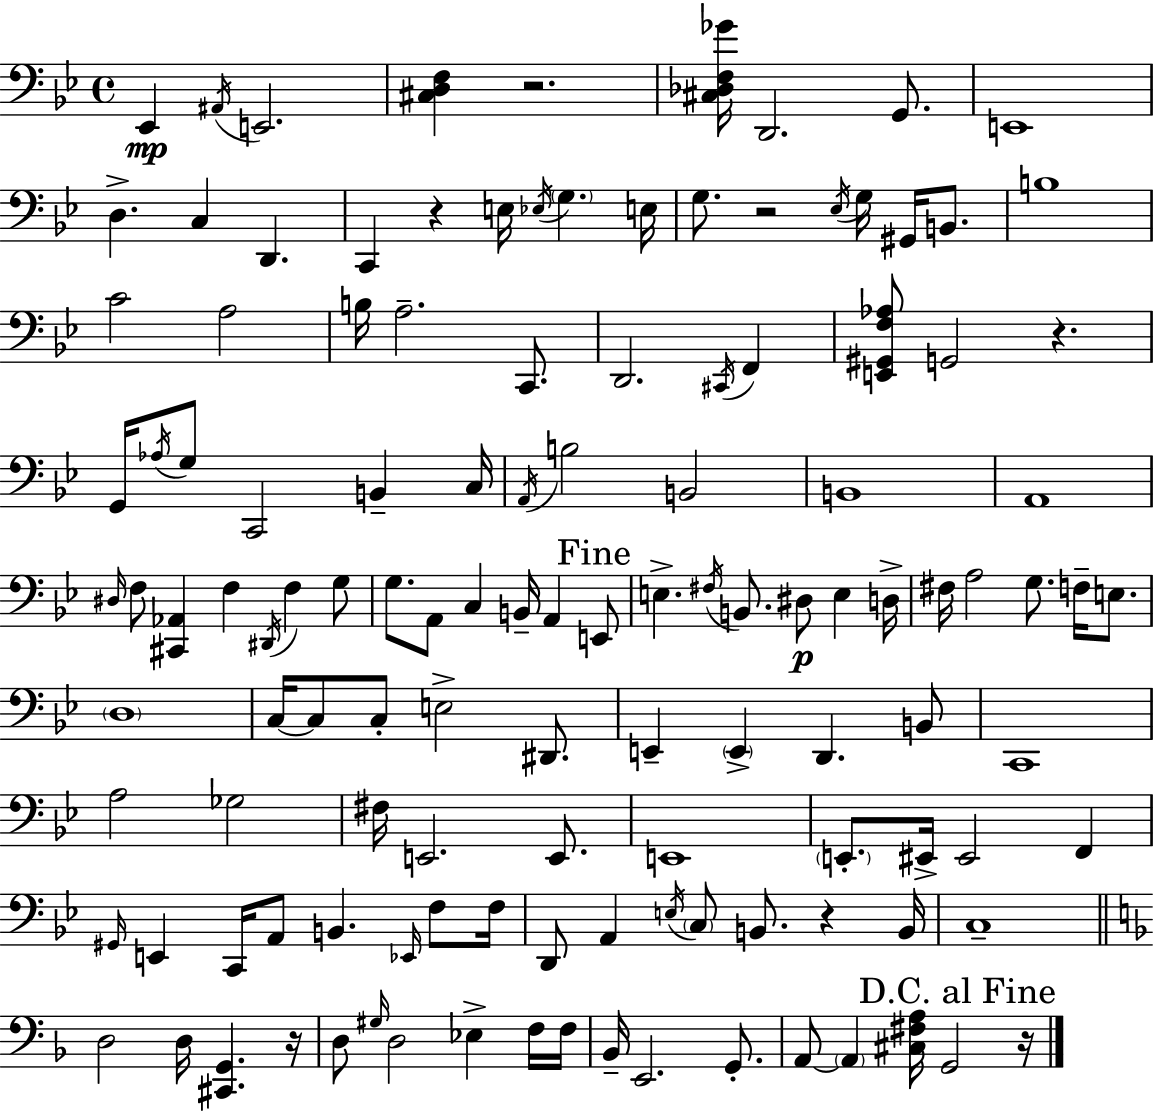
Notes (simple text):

Eb2/q {A#2/s} E2/h. [C#3,D3,F3]/q R/h. [C#3,Db3,F3,Gb4]/s D2/h. G2/e. E2/w D3/q. C3/q D2/q. C2/q R/q E3/s {Eb3/s} G3/q. E3/s G3/e. R/h {Eb3/s} G3/s G#2/s B2/e. B3/w C4/h A3/h B3/s A3/h. C2/e. D2/h. {C#2/s} F2/q [E2,G#2,F3,Ab3]/e G2/h R/q. G2/s {Ab3/s} G3/e C2/h B2/q C3/s {A2/s} B3/h B2/h B2/w A2/w {D#3/s} F3/e [C#2,Ab2]/q F3/q {D#2/s} F3/q G3/e G3/e. A2/e C3/q B2/s A2/q E2/e E3/q. {F#3/s} B2/e. D#3/e E3/q D3/s F#3/s A3/h G3/e. F3/s E3/e. D3/w C3/s C3/e C3/e E3/h D#2/e. E2/q E2/q D2/q. B2/e C2/w A3/h Gb3/h F#3/s E2/h. E2/e. E2/w E2/e. E#2/s E#2/h F2/q {G#2/s} E2/q C2/s A2/e B2/q. {Eb2/s} F3/e F3/s D2/e A2/q {E3/s} C3/e B2/e. R/q B2/s C3/w D3/h D3/s [C#2,G2]/q. R/s D3/e {G#3/s} D3/h Eb3/q F3/s F3/s Bb2/s E2/h. G2/e. A2/e A2/q [C#3,F#3,A3]/s G2/h R/s